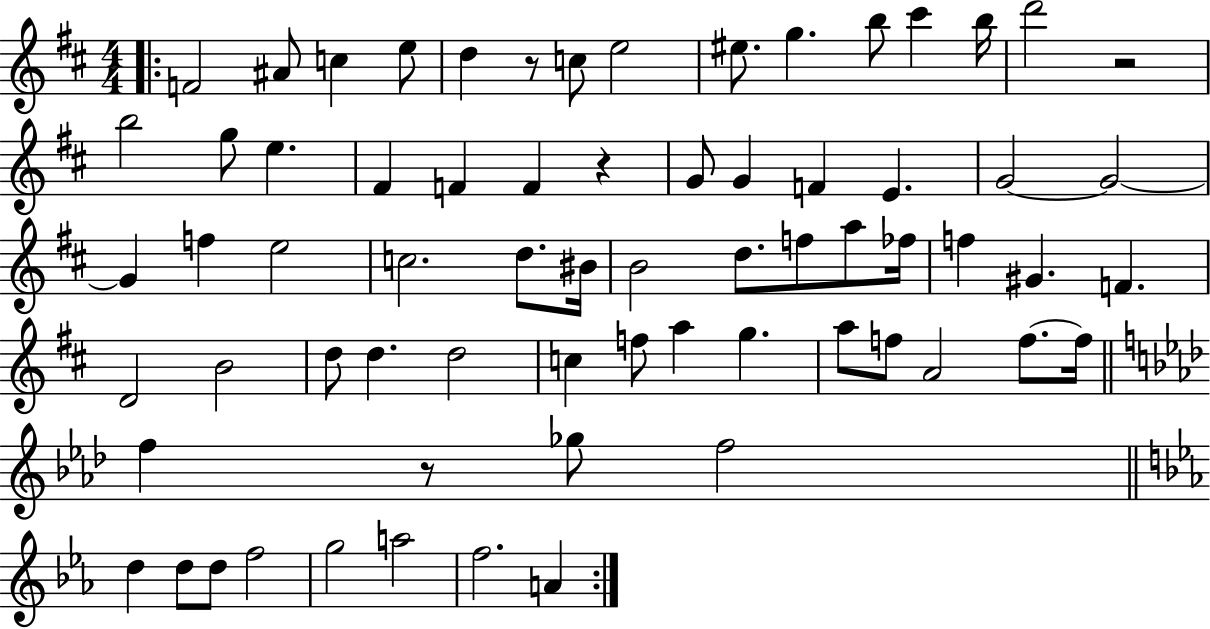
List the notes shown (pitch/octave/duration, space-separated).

F4/h A#4/e C5/q E5/e D5/q R/e C5/e E5/h E#5/e. G5/q. B5/e C#6/q B5/s D6/h R/h B5/h G5/e E5/q. F#4/q F4/q F4/q R/q G4/e G4/q F4/q E4/q. G4/h G4/h G4/q F5/q E5/h C5/h. D5/e. B#4/s B4/h D5/e. F5/e A5/e Fb5/s F5/q G#4/q. F4/q. D4/h B4/h D5/e D5/q. D5/h C5/q F5/e A5/q G5/q. A5/e F5/e A4/h F5/e. F5/s F5/q R/e Gb5/e F5/h D5/q D5/e D5/e F5/h G5/h A5/h F5/h. A4/q